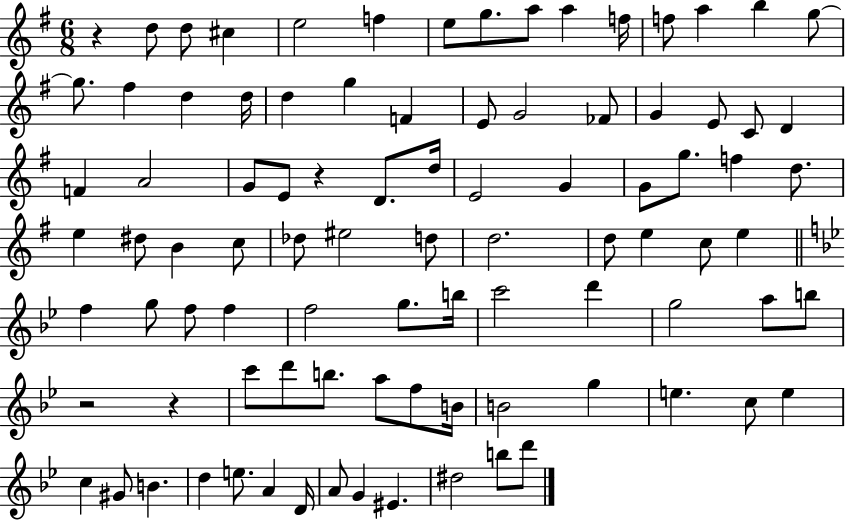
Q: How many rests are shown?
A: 4